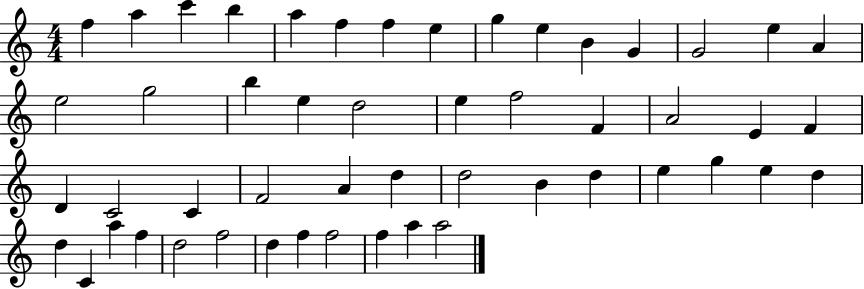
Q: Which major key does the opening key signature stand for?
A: C major